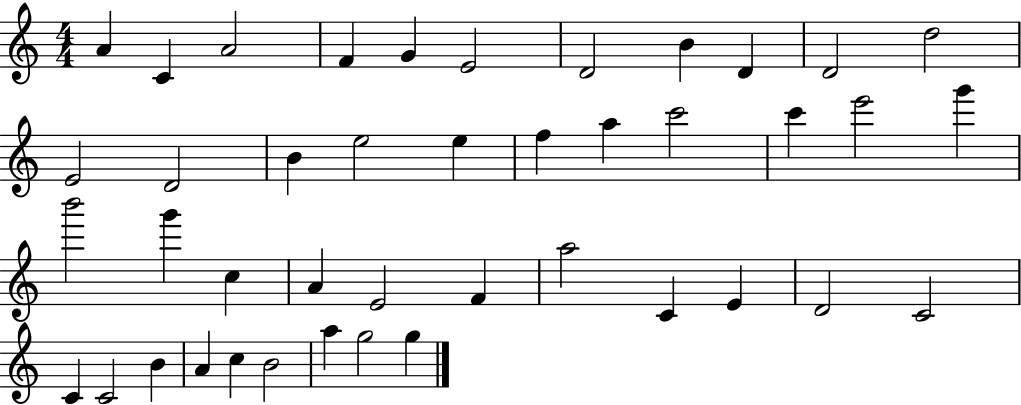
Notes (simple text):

A4/q C4/q A4/h F4/q G4/q E4/h D4/h B4/q D4/q D4/h D5/h E4/h D4/h B4/q E5/h E5/q F5/q A5/q C6/h C6/q E6/h G6/q B6/h G6/q C5/q A4/q E4/h F4/q A5/h C4/q E4/q D4/h C4/h C4/q C4/h B4/q A4/q C5/q B4/h A5/q G5/h G5/q